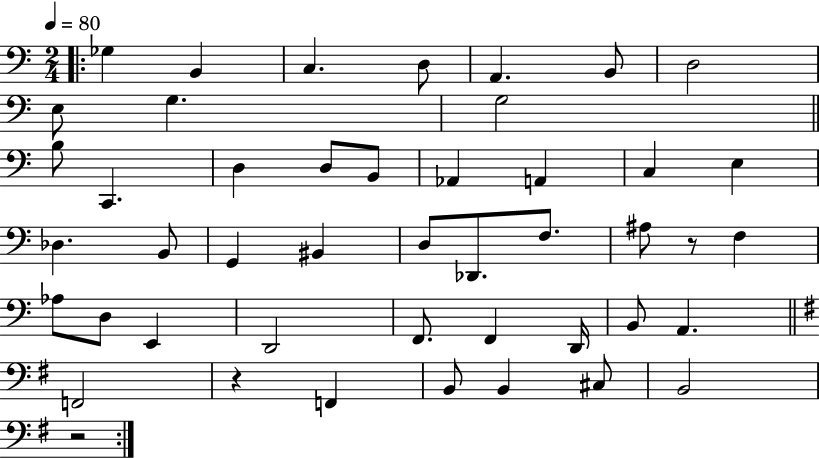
{
  \clef bass
  \numericTimeSignature
  \time 2/4
  \key c \major
  \tempo 4 = 80
  \repeat volta 2 { \bar ".|:" ges4 b,4 | c4. d8 | a,4. b,8 | d2 | \break e8 g4. | g2 | \bar "||" \break \key c \major b8 c,4. | d4 d8 b,8 | aes,4 a,4 | c4 e4 | \break des4. b,8 | g,4 bis,4 | d8 des,8. f8. | ais8 r8 f4 | \break aes8 d8 e,4 | d,2 | f,8. f,4 d,16 | b,8 a,4. | \break \bar "||" \break \key e \minor f,2 | r4 f,4 | b,8 b,4 cis8 | b,2 | \break r2 | }
}